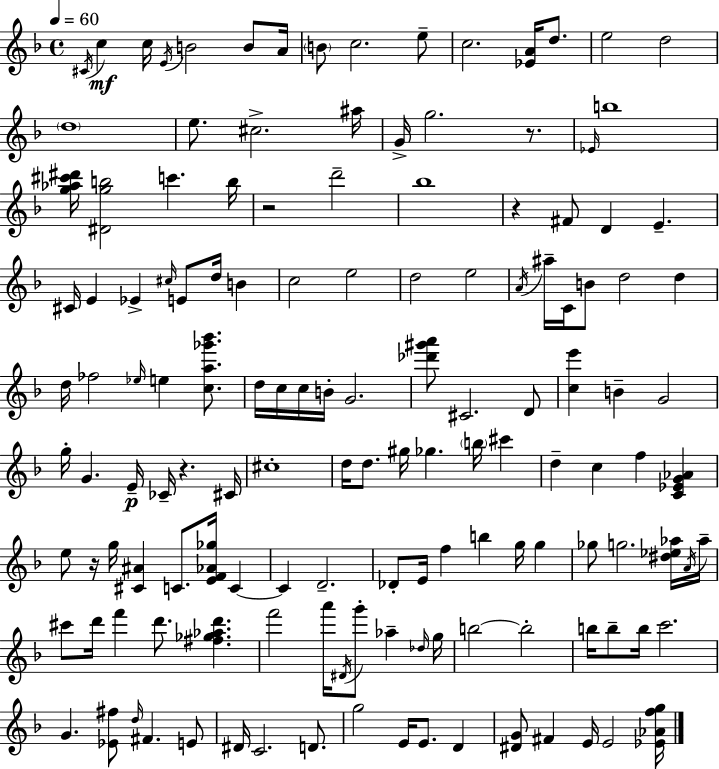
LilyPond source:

{
  \clef treble
  \time 4/4
  \defaultTimeSignature
  \key d \minor
  \tempo 4 = 60
  \acciaccatura { cis'16 }\mf c''4 c''16 \acciaccatura { e'16 } b'2 b'8 a'16 | \parenthesize b'8 c''2. e''8-- | c''2. <ees' a'>16 d''8. | e''2 d''2 | \break \parenthesize d''1 | e''8. cis''2.-> ais''16 | g'16-> g''2. r8. | \grace { ees'16 } b''1 | \break <g'' aes'' cis''' dis'''>16 <dis' g'' b''>2 c'''4. b''16 | r2 d'''2-- | bes''1 | r4 fis'8 d'4 e'4.-- | \break cis'16 e'4 ees'4-> \grace { cis''16 } e'8 d''16 b'4 | c''2 e''2 | d''2 e''2 | \acciaccatura { a'16 } ais''16-- c'16 b'8 d''2 d''4 | \break d''16 fes''2 \grace { ees''16 } e''4 <c'' a'' ges''' bes'''>8. | d''16 c''16 c''16 b'16-. g'2. | <des''' gis''' a'''>8 cis'2. d'8 | <c'' e'''>4 b'4-- g'2 | \break g''16-. g'4. e'16--\p ces'16-- r4. cis'16 | cis''1-. | d''16 d''8. gis''16 ges''4. \parenthesize b''16 cis'''4 | d''4-- c''4 f''4 <c' ees' g' aes'>4 | \break e''8 r16 g''16 <cis' ais'>4 c'8. <e' f' aes' ges''>16 c'4~ | c'4 d'2.-- | des'8-. e'16 f''4 b''4 g''16 g''4 | ges''8 g''2. <dis'' ees'' aes''>16 \acciaccatura { a'16 } aes''16-- | \break cis'''8 d'''16 f'''4 d'''8. <fis'' ges'' aes'' d'''>4. | f'''2 a'''16 \acciaccatura { dis'16 } g'''8-. aes''4-- \grace { des''16 } g''16 | b''2~ b''2-. | b''16 b''8-- b''16 c'''2. | \break g'4. <ees' fis''>8 \grace { d''16 } fis'4. e'8 | dis'16 c'2. d'8. | g''2 e'16 e'8. d'4 | <dis' g'>8 fis'4 e'16 e'2 <ees' aes' f'' g''>16 | \break \bar "|."
}